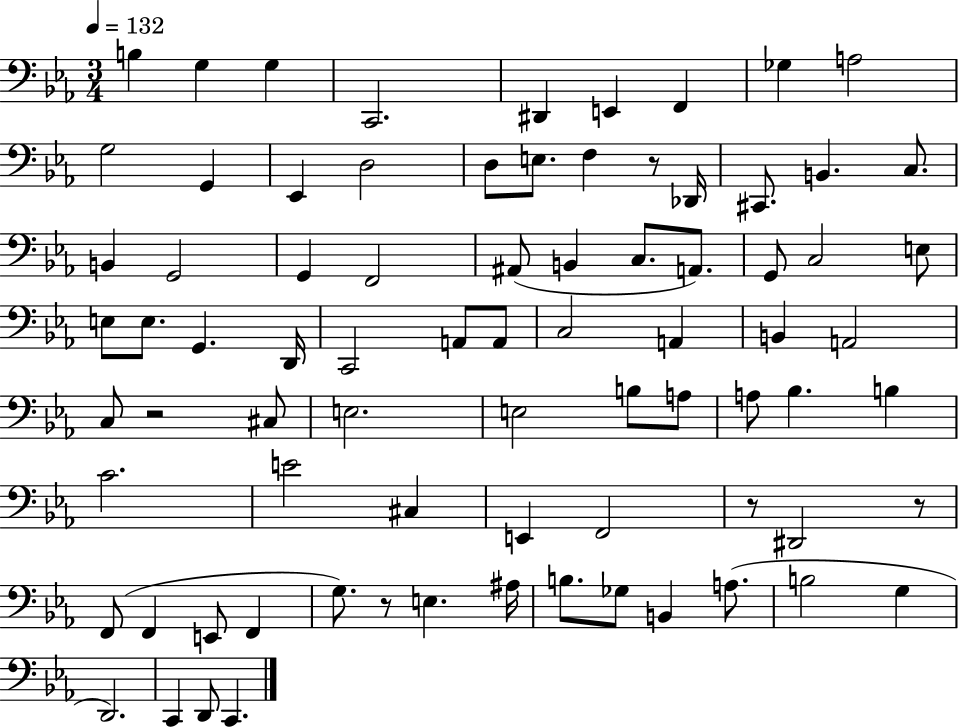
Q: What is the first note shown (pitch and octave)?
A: B3